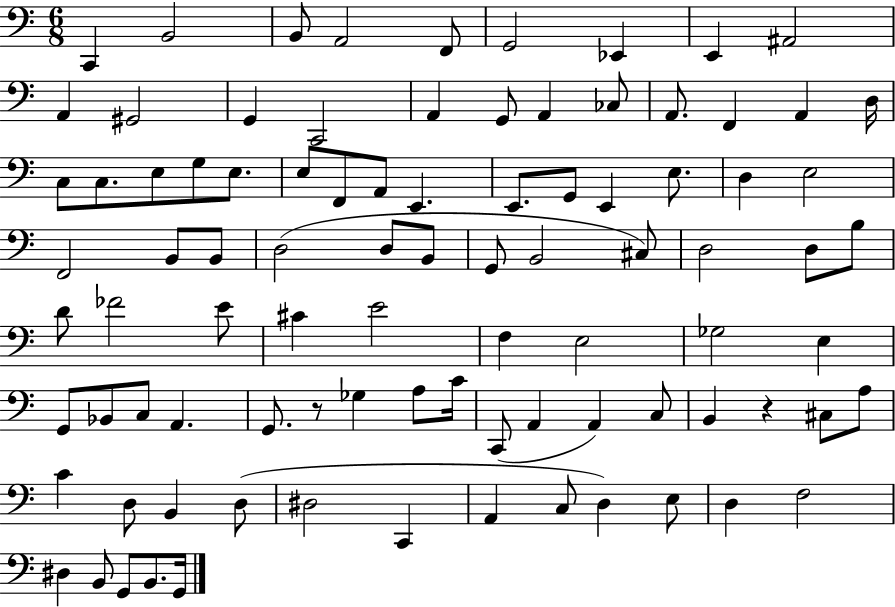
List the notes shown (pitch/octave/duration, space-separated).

C2/q B2/h B2/e A2/h F2/e G2/h Eb2/q E2/q A#2/h A2/q G#2/h G2/q C2/h A2/q G2/e A2/q Cb3/e A2/e. F2/q A2/q D3/s C3/e C3/e. E3/e G3/e E3/e. E3/e F2/e A2/e E2/q. E2/e. G2/e E2/q E3/e. D3/q E3/h F2/h B2/e B2/e D3/h D3/e B2/e G2/e B2/h C#3/e D3/h D3/e B3/e D4/e Fb4/h E4/e C#4/q E4/h F3/q E3/h Gb3/h E3/q G2/e Bb2/e C3/e A2/q. G2/e. R/e Gb3/q A3/e C4/s C2/e A2/q A2/q C3/e B2/q R/q C#3/e A3/e C4/q D3/e B2/q D3/e D#3/h C2/q A2/q C3/e D3/q E3/e D3/q F3/h D#3/q B2/e G2/e B2/e. G2/s